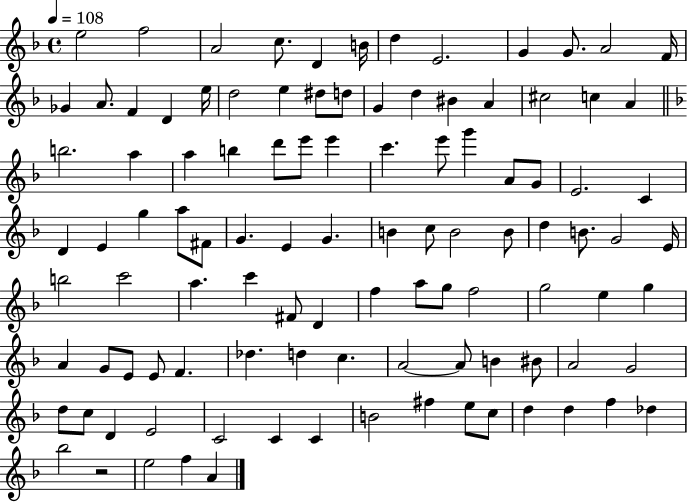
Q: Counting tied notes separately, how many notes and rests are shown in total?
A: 105